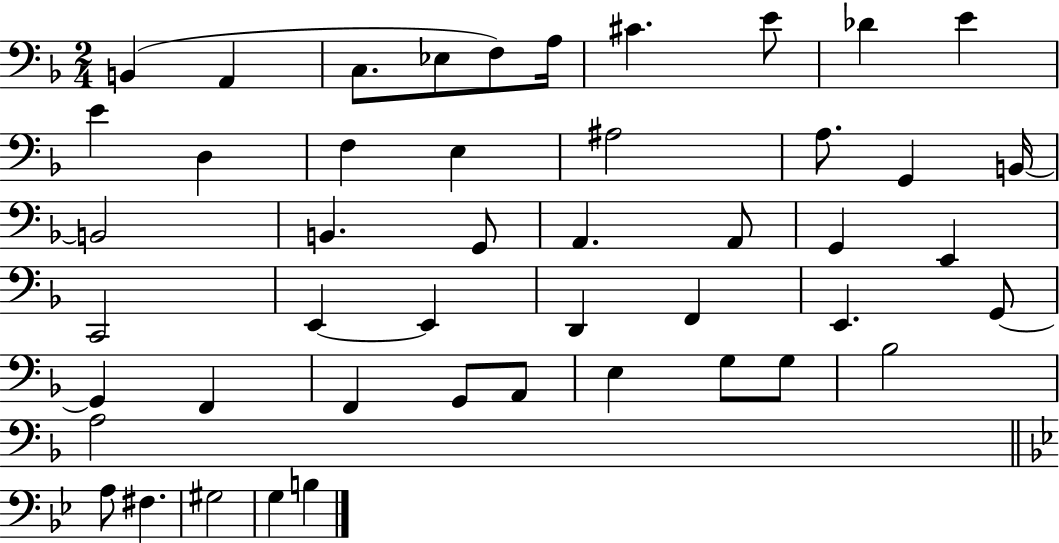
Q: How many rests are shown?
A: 0